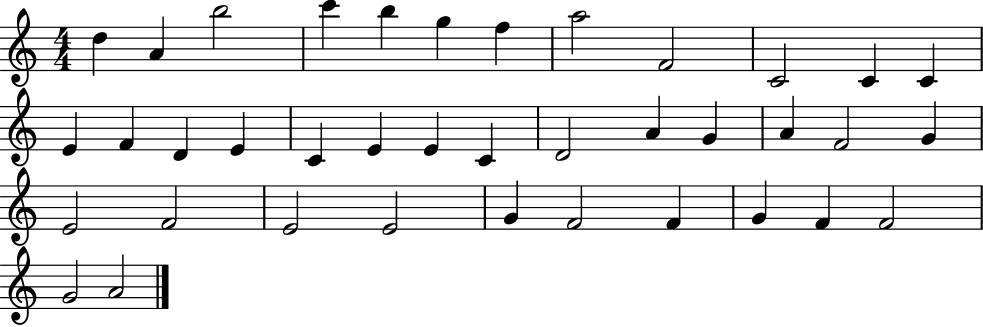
{
  \clef treble
  \numericTimeSignature
  \time 4/4
  \key c \major
  d''4 a'4 b''2 | c'''4 b''4 g''4 f''4 | a''2 f'2 | c'2 c'4 c'4 | \break e'4 f'4 d'4 e'4 | c'4 e'4 e'4 c'4 | d'2 a'4 g'4 | a'4 f'2 g'4 | \break e'2 f'2 | e'2 e'2 | g'4 f'2 f'4 | g'4 f'4 f'2 | \break g'2 a'2 | \bar "|."
}